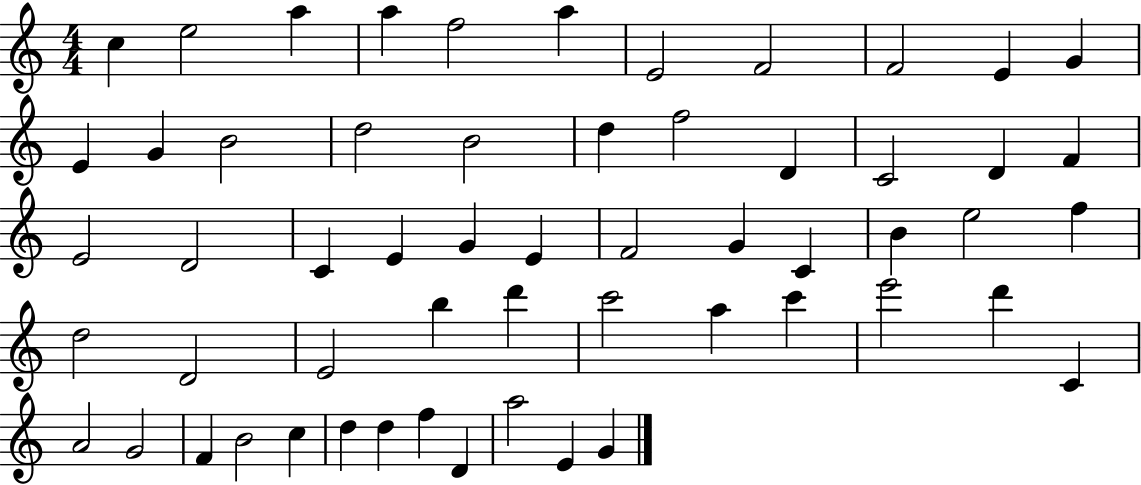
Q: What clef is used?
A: treble